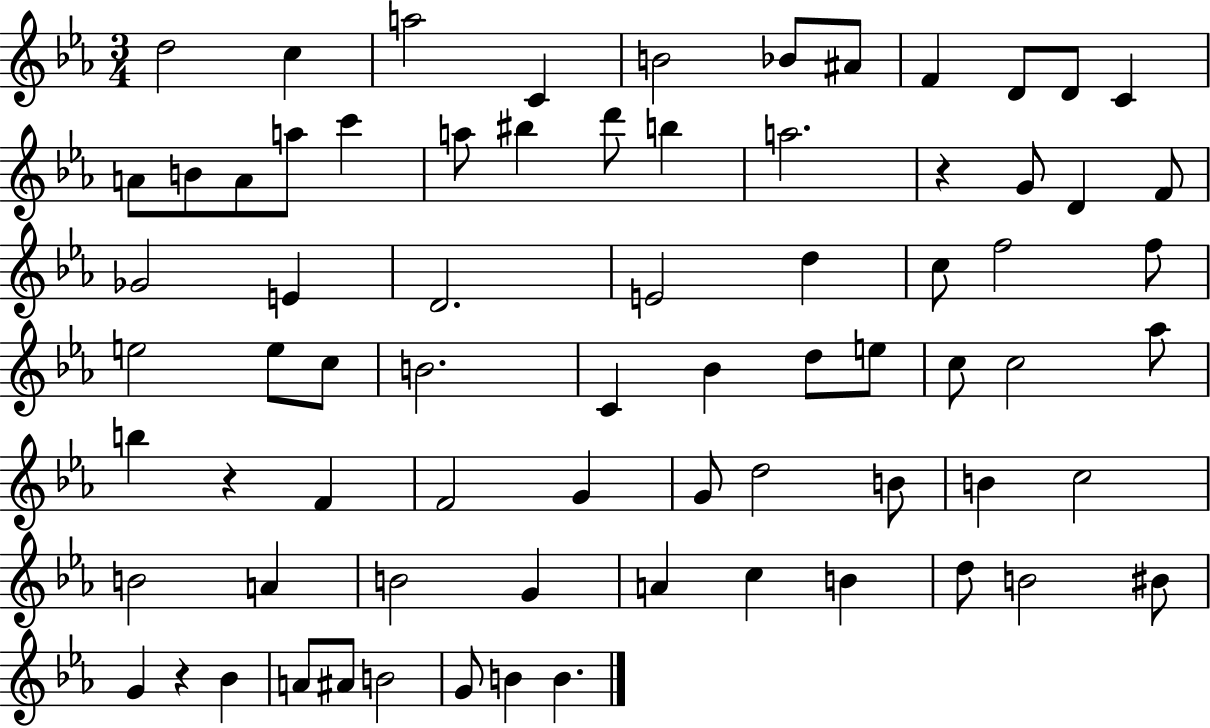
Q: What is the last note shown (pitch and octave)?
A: B4